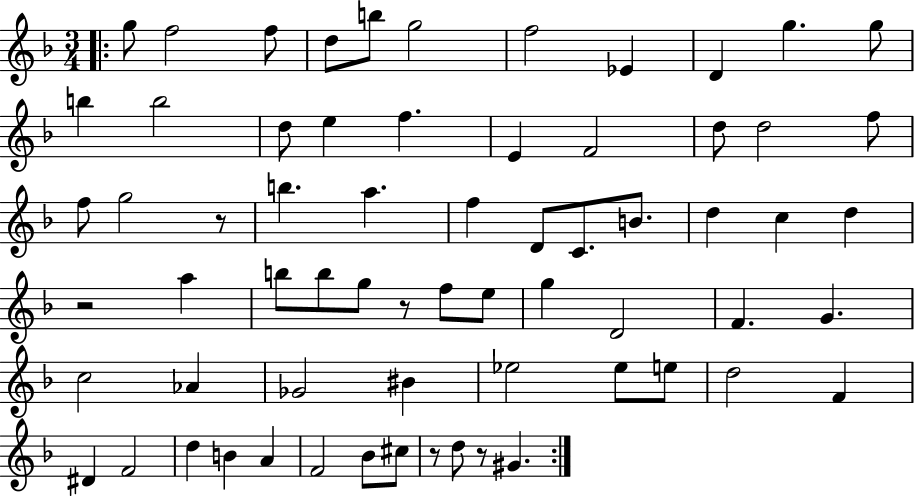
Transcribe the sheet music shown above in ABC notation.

X:1
T:
M:3/4
L:1/8
K:F
|: g f4 f | d =b g4 | f4 _E2 | D2 g3 g |
=b2 =b4 | d e2 f3 | E2 F4 | d d4 f |
f g4 z | =b3 a3 | f2 D C3/2 =B3/2 | d2 c2 d2 |
z4 a2 | =b =b g z f e | g2 D4 | F3 G3 |
c4 _A2 | _G4 ^B2 | _e4 _e =e | d4 F2 |
^D2 F4 | d2 =B2 A2 | F4 B ^c | z d z ^G3 :|